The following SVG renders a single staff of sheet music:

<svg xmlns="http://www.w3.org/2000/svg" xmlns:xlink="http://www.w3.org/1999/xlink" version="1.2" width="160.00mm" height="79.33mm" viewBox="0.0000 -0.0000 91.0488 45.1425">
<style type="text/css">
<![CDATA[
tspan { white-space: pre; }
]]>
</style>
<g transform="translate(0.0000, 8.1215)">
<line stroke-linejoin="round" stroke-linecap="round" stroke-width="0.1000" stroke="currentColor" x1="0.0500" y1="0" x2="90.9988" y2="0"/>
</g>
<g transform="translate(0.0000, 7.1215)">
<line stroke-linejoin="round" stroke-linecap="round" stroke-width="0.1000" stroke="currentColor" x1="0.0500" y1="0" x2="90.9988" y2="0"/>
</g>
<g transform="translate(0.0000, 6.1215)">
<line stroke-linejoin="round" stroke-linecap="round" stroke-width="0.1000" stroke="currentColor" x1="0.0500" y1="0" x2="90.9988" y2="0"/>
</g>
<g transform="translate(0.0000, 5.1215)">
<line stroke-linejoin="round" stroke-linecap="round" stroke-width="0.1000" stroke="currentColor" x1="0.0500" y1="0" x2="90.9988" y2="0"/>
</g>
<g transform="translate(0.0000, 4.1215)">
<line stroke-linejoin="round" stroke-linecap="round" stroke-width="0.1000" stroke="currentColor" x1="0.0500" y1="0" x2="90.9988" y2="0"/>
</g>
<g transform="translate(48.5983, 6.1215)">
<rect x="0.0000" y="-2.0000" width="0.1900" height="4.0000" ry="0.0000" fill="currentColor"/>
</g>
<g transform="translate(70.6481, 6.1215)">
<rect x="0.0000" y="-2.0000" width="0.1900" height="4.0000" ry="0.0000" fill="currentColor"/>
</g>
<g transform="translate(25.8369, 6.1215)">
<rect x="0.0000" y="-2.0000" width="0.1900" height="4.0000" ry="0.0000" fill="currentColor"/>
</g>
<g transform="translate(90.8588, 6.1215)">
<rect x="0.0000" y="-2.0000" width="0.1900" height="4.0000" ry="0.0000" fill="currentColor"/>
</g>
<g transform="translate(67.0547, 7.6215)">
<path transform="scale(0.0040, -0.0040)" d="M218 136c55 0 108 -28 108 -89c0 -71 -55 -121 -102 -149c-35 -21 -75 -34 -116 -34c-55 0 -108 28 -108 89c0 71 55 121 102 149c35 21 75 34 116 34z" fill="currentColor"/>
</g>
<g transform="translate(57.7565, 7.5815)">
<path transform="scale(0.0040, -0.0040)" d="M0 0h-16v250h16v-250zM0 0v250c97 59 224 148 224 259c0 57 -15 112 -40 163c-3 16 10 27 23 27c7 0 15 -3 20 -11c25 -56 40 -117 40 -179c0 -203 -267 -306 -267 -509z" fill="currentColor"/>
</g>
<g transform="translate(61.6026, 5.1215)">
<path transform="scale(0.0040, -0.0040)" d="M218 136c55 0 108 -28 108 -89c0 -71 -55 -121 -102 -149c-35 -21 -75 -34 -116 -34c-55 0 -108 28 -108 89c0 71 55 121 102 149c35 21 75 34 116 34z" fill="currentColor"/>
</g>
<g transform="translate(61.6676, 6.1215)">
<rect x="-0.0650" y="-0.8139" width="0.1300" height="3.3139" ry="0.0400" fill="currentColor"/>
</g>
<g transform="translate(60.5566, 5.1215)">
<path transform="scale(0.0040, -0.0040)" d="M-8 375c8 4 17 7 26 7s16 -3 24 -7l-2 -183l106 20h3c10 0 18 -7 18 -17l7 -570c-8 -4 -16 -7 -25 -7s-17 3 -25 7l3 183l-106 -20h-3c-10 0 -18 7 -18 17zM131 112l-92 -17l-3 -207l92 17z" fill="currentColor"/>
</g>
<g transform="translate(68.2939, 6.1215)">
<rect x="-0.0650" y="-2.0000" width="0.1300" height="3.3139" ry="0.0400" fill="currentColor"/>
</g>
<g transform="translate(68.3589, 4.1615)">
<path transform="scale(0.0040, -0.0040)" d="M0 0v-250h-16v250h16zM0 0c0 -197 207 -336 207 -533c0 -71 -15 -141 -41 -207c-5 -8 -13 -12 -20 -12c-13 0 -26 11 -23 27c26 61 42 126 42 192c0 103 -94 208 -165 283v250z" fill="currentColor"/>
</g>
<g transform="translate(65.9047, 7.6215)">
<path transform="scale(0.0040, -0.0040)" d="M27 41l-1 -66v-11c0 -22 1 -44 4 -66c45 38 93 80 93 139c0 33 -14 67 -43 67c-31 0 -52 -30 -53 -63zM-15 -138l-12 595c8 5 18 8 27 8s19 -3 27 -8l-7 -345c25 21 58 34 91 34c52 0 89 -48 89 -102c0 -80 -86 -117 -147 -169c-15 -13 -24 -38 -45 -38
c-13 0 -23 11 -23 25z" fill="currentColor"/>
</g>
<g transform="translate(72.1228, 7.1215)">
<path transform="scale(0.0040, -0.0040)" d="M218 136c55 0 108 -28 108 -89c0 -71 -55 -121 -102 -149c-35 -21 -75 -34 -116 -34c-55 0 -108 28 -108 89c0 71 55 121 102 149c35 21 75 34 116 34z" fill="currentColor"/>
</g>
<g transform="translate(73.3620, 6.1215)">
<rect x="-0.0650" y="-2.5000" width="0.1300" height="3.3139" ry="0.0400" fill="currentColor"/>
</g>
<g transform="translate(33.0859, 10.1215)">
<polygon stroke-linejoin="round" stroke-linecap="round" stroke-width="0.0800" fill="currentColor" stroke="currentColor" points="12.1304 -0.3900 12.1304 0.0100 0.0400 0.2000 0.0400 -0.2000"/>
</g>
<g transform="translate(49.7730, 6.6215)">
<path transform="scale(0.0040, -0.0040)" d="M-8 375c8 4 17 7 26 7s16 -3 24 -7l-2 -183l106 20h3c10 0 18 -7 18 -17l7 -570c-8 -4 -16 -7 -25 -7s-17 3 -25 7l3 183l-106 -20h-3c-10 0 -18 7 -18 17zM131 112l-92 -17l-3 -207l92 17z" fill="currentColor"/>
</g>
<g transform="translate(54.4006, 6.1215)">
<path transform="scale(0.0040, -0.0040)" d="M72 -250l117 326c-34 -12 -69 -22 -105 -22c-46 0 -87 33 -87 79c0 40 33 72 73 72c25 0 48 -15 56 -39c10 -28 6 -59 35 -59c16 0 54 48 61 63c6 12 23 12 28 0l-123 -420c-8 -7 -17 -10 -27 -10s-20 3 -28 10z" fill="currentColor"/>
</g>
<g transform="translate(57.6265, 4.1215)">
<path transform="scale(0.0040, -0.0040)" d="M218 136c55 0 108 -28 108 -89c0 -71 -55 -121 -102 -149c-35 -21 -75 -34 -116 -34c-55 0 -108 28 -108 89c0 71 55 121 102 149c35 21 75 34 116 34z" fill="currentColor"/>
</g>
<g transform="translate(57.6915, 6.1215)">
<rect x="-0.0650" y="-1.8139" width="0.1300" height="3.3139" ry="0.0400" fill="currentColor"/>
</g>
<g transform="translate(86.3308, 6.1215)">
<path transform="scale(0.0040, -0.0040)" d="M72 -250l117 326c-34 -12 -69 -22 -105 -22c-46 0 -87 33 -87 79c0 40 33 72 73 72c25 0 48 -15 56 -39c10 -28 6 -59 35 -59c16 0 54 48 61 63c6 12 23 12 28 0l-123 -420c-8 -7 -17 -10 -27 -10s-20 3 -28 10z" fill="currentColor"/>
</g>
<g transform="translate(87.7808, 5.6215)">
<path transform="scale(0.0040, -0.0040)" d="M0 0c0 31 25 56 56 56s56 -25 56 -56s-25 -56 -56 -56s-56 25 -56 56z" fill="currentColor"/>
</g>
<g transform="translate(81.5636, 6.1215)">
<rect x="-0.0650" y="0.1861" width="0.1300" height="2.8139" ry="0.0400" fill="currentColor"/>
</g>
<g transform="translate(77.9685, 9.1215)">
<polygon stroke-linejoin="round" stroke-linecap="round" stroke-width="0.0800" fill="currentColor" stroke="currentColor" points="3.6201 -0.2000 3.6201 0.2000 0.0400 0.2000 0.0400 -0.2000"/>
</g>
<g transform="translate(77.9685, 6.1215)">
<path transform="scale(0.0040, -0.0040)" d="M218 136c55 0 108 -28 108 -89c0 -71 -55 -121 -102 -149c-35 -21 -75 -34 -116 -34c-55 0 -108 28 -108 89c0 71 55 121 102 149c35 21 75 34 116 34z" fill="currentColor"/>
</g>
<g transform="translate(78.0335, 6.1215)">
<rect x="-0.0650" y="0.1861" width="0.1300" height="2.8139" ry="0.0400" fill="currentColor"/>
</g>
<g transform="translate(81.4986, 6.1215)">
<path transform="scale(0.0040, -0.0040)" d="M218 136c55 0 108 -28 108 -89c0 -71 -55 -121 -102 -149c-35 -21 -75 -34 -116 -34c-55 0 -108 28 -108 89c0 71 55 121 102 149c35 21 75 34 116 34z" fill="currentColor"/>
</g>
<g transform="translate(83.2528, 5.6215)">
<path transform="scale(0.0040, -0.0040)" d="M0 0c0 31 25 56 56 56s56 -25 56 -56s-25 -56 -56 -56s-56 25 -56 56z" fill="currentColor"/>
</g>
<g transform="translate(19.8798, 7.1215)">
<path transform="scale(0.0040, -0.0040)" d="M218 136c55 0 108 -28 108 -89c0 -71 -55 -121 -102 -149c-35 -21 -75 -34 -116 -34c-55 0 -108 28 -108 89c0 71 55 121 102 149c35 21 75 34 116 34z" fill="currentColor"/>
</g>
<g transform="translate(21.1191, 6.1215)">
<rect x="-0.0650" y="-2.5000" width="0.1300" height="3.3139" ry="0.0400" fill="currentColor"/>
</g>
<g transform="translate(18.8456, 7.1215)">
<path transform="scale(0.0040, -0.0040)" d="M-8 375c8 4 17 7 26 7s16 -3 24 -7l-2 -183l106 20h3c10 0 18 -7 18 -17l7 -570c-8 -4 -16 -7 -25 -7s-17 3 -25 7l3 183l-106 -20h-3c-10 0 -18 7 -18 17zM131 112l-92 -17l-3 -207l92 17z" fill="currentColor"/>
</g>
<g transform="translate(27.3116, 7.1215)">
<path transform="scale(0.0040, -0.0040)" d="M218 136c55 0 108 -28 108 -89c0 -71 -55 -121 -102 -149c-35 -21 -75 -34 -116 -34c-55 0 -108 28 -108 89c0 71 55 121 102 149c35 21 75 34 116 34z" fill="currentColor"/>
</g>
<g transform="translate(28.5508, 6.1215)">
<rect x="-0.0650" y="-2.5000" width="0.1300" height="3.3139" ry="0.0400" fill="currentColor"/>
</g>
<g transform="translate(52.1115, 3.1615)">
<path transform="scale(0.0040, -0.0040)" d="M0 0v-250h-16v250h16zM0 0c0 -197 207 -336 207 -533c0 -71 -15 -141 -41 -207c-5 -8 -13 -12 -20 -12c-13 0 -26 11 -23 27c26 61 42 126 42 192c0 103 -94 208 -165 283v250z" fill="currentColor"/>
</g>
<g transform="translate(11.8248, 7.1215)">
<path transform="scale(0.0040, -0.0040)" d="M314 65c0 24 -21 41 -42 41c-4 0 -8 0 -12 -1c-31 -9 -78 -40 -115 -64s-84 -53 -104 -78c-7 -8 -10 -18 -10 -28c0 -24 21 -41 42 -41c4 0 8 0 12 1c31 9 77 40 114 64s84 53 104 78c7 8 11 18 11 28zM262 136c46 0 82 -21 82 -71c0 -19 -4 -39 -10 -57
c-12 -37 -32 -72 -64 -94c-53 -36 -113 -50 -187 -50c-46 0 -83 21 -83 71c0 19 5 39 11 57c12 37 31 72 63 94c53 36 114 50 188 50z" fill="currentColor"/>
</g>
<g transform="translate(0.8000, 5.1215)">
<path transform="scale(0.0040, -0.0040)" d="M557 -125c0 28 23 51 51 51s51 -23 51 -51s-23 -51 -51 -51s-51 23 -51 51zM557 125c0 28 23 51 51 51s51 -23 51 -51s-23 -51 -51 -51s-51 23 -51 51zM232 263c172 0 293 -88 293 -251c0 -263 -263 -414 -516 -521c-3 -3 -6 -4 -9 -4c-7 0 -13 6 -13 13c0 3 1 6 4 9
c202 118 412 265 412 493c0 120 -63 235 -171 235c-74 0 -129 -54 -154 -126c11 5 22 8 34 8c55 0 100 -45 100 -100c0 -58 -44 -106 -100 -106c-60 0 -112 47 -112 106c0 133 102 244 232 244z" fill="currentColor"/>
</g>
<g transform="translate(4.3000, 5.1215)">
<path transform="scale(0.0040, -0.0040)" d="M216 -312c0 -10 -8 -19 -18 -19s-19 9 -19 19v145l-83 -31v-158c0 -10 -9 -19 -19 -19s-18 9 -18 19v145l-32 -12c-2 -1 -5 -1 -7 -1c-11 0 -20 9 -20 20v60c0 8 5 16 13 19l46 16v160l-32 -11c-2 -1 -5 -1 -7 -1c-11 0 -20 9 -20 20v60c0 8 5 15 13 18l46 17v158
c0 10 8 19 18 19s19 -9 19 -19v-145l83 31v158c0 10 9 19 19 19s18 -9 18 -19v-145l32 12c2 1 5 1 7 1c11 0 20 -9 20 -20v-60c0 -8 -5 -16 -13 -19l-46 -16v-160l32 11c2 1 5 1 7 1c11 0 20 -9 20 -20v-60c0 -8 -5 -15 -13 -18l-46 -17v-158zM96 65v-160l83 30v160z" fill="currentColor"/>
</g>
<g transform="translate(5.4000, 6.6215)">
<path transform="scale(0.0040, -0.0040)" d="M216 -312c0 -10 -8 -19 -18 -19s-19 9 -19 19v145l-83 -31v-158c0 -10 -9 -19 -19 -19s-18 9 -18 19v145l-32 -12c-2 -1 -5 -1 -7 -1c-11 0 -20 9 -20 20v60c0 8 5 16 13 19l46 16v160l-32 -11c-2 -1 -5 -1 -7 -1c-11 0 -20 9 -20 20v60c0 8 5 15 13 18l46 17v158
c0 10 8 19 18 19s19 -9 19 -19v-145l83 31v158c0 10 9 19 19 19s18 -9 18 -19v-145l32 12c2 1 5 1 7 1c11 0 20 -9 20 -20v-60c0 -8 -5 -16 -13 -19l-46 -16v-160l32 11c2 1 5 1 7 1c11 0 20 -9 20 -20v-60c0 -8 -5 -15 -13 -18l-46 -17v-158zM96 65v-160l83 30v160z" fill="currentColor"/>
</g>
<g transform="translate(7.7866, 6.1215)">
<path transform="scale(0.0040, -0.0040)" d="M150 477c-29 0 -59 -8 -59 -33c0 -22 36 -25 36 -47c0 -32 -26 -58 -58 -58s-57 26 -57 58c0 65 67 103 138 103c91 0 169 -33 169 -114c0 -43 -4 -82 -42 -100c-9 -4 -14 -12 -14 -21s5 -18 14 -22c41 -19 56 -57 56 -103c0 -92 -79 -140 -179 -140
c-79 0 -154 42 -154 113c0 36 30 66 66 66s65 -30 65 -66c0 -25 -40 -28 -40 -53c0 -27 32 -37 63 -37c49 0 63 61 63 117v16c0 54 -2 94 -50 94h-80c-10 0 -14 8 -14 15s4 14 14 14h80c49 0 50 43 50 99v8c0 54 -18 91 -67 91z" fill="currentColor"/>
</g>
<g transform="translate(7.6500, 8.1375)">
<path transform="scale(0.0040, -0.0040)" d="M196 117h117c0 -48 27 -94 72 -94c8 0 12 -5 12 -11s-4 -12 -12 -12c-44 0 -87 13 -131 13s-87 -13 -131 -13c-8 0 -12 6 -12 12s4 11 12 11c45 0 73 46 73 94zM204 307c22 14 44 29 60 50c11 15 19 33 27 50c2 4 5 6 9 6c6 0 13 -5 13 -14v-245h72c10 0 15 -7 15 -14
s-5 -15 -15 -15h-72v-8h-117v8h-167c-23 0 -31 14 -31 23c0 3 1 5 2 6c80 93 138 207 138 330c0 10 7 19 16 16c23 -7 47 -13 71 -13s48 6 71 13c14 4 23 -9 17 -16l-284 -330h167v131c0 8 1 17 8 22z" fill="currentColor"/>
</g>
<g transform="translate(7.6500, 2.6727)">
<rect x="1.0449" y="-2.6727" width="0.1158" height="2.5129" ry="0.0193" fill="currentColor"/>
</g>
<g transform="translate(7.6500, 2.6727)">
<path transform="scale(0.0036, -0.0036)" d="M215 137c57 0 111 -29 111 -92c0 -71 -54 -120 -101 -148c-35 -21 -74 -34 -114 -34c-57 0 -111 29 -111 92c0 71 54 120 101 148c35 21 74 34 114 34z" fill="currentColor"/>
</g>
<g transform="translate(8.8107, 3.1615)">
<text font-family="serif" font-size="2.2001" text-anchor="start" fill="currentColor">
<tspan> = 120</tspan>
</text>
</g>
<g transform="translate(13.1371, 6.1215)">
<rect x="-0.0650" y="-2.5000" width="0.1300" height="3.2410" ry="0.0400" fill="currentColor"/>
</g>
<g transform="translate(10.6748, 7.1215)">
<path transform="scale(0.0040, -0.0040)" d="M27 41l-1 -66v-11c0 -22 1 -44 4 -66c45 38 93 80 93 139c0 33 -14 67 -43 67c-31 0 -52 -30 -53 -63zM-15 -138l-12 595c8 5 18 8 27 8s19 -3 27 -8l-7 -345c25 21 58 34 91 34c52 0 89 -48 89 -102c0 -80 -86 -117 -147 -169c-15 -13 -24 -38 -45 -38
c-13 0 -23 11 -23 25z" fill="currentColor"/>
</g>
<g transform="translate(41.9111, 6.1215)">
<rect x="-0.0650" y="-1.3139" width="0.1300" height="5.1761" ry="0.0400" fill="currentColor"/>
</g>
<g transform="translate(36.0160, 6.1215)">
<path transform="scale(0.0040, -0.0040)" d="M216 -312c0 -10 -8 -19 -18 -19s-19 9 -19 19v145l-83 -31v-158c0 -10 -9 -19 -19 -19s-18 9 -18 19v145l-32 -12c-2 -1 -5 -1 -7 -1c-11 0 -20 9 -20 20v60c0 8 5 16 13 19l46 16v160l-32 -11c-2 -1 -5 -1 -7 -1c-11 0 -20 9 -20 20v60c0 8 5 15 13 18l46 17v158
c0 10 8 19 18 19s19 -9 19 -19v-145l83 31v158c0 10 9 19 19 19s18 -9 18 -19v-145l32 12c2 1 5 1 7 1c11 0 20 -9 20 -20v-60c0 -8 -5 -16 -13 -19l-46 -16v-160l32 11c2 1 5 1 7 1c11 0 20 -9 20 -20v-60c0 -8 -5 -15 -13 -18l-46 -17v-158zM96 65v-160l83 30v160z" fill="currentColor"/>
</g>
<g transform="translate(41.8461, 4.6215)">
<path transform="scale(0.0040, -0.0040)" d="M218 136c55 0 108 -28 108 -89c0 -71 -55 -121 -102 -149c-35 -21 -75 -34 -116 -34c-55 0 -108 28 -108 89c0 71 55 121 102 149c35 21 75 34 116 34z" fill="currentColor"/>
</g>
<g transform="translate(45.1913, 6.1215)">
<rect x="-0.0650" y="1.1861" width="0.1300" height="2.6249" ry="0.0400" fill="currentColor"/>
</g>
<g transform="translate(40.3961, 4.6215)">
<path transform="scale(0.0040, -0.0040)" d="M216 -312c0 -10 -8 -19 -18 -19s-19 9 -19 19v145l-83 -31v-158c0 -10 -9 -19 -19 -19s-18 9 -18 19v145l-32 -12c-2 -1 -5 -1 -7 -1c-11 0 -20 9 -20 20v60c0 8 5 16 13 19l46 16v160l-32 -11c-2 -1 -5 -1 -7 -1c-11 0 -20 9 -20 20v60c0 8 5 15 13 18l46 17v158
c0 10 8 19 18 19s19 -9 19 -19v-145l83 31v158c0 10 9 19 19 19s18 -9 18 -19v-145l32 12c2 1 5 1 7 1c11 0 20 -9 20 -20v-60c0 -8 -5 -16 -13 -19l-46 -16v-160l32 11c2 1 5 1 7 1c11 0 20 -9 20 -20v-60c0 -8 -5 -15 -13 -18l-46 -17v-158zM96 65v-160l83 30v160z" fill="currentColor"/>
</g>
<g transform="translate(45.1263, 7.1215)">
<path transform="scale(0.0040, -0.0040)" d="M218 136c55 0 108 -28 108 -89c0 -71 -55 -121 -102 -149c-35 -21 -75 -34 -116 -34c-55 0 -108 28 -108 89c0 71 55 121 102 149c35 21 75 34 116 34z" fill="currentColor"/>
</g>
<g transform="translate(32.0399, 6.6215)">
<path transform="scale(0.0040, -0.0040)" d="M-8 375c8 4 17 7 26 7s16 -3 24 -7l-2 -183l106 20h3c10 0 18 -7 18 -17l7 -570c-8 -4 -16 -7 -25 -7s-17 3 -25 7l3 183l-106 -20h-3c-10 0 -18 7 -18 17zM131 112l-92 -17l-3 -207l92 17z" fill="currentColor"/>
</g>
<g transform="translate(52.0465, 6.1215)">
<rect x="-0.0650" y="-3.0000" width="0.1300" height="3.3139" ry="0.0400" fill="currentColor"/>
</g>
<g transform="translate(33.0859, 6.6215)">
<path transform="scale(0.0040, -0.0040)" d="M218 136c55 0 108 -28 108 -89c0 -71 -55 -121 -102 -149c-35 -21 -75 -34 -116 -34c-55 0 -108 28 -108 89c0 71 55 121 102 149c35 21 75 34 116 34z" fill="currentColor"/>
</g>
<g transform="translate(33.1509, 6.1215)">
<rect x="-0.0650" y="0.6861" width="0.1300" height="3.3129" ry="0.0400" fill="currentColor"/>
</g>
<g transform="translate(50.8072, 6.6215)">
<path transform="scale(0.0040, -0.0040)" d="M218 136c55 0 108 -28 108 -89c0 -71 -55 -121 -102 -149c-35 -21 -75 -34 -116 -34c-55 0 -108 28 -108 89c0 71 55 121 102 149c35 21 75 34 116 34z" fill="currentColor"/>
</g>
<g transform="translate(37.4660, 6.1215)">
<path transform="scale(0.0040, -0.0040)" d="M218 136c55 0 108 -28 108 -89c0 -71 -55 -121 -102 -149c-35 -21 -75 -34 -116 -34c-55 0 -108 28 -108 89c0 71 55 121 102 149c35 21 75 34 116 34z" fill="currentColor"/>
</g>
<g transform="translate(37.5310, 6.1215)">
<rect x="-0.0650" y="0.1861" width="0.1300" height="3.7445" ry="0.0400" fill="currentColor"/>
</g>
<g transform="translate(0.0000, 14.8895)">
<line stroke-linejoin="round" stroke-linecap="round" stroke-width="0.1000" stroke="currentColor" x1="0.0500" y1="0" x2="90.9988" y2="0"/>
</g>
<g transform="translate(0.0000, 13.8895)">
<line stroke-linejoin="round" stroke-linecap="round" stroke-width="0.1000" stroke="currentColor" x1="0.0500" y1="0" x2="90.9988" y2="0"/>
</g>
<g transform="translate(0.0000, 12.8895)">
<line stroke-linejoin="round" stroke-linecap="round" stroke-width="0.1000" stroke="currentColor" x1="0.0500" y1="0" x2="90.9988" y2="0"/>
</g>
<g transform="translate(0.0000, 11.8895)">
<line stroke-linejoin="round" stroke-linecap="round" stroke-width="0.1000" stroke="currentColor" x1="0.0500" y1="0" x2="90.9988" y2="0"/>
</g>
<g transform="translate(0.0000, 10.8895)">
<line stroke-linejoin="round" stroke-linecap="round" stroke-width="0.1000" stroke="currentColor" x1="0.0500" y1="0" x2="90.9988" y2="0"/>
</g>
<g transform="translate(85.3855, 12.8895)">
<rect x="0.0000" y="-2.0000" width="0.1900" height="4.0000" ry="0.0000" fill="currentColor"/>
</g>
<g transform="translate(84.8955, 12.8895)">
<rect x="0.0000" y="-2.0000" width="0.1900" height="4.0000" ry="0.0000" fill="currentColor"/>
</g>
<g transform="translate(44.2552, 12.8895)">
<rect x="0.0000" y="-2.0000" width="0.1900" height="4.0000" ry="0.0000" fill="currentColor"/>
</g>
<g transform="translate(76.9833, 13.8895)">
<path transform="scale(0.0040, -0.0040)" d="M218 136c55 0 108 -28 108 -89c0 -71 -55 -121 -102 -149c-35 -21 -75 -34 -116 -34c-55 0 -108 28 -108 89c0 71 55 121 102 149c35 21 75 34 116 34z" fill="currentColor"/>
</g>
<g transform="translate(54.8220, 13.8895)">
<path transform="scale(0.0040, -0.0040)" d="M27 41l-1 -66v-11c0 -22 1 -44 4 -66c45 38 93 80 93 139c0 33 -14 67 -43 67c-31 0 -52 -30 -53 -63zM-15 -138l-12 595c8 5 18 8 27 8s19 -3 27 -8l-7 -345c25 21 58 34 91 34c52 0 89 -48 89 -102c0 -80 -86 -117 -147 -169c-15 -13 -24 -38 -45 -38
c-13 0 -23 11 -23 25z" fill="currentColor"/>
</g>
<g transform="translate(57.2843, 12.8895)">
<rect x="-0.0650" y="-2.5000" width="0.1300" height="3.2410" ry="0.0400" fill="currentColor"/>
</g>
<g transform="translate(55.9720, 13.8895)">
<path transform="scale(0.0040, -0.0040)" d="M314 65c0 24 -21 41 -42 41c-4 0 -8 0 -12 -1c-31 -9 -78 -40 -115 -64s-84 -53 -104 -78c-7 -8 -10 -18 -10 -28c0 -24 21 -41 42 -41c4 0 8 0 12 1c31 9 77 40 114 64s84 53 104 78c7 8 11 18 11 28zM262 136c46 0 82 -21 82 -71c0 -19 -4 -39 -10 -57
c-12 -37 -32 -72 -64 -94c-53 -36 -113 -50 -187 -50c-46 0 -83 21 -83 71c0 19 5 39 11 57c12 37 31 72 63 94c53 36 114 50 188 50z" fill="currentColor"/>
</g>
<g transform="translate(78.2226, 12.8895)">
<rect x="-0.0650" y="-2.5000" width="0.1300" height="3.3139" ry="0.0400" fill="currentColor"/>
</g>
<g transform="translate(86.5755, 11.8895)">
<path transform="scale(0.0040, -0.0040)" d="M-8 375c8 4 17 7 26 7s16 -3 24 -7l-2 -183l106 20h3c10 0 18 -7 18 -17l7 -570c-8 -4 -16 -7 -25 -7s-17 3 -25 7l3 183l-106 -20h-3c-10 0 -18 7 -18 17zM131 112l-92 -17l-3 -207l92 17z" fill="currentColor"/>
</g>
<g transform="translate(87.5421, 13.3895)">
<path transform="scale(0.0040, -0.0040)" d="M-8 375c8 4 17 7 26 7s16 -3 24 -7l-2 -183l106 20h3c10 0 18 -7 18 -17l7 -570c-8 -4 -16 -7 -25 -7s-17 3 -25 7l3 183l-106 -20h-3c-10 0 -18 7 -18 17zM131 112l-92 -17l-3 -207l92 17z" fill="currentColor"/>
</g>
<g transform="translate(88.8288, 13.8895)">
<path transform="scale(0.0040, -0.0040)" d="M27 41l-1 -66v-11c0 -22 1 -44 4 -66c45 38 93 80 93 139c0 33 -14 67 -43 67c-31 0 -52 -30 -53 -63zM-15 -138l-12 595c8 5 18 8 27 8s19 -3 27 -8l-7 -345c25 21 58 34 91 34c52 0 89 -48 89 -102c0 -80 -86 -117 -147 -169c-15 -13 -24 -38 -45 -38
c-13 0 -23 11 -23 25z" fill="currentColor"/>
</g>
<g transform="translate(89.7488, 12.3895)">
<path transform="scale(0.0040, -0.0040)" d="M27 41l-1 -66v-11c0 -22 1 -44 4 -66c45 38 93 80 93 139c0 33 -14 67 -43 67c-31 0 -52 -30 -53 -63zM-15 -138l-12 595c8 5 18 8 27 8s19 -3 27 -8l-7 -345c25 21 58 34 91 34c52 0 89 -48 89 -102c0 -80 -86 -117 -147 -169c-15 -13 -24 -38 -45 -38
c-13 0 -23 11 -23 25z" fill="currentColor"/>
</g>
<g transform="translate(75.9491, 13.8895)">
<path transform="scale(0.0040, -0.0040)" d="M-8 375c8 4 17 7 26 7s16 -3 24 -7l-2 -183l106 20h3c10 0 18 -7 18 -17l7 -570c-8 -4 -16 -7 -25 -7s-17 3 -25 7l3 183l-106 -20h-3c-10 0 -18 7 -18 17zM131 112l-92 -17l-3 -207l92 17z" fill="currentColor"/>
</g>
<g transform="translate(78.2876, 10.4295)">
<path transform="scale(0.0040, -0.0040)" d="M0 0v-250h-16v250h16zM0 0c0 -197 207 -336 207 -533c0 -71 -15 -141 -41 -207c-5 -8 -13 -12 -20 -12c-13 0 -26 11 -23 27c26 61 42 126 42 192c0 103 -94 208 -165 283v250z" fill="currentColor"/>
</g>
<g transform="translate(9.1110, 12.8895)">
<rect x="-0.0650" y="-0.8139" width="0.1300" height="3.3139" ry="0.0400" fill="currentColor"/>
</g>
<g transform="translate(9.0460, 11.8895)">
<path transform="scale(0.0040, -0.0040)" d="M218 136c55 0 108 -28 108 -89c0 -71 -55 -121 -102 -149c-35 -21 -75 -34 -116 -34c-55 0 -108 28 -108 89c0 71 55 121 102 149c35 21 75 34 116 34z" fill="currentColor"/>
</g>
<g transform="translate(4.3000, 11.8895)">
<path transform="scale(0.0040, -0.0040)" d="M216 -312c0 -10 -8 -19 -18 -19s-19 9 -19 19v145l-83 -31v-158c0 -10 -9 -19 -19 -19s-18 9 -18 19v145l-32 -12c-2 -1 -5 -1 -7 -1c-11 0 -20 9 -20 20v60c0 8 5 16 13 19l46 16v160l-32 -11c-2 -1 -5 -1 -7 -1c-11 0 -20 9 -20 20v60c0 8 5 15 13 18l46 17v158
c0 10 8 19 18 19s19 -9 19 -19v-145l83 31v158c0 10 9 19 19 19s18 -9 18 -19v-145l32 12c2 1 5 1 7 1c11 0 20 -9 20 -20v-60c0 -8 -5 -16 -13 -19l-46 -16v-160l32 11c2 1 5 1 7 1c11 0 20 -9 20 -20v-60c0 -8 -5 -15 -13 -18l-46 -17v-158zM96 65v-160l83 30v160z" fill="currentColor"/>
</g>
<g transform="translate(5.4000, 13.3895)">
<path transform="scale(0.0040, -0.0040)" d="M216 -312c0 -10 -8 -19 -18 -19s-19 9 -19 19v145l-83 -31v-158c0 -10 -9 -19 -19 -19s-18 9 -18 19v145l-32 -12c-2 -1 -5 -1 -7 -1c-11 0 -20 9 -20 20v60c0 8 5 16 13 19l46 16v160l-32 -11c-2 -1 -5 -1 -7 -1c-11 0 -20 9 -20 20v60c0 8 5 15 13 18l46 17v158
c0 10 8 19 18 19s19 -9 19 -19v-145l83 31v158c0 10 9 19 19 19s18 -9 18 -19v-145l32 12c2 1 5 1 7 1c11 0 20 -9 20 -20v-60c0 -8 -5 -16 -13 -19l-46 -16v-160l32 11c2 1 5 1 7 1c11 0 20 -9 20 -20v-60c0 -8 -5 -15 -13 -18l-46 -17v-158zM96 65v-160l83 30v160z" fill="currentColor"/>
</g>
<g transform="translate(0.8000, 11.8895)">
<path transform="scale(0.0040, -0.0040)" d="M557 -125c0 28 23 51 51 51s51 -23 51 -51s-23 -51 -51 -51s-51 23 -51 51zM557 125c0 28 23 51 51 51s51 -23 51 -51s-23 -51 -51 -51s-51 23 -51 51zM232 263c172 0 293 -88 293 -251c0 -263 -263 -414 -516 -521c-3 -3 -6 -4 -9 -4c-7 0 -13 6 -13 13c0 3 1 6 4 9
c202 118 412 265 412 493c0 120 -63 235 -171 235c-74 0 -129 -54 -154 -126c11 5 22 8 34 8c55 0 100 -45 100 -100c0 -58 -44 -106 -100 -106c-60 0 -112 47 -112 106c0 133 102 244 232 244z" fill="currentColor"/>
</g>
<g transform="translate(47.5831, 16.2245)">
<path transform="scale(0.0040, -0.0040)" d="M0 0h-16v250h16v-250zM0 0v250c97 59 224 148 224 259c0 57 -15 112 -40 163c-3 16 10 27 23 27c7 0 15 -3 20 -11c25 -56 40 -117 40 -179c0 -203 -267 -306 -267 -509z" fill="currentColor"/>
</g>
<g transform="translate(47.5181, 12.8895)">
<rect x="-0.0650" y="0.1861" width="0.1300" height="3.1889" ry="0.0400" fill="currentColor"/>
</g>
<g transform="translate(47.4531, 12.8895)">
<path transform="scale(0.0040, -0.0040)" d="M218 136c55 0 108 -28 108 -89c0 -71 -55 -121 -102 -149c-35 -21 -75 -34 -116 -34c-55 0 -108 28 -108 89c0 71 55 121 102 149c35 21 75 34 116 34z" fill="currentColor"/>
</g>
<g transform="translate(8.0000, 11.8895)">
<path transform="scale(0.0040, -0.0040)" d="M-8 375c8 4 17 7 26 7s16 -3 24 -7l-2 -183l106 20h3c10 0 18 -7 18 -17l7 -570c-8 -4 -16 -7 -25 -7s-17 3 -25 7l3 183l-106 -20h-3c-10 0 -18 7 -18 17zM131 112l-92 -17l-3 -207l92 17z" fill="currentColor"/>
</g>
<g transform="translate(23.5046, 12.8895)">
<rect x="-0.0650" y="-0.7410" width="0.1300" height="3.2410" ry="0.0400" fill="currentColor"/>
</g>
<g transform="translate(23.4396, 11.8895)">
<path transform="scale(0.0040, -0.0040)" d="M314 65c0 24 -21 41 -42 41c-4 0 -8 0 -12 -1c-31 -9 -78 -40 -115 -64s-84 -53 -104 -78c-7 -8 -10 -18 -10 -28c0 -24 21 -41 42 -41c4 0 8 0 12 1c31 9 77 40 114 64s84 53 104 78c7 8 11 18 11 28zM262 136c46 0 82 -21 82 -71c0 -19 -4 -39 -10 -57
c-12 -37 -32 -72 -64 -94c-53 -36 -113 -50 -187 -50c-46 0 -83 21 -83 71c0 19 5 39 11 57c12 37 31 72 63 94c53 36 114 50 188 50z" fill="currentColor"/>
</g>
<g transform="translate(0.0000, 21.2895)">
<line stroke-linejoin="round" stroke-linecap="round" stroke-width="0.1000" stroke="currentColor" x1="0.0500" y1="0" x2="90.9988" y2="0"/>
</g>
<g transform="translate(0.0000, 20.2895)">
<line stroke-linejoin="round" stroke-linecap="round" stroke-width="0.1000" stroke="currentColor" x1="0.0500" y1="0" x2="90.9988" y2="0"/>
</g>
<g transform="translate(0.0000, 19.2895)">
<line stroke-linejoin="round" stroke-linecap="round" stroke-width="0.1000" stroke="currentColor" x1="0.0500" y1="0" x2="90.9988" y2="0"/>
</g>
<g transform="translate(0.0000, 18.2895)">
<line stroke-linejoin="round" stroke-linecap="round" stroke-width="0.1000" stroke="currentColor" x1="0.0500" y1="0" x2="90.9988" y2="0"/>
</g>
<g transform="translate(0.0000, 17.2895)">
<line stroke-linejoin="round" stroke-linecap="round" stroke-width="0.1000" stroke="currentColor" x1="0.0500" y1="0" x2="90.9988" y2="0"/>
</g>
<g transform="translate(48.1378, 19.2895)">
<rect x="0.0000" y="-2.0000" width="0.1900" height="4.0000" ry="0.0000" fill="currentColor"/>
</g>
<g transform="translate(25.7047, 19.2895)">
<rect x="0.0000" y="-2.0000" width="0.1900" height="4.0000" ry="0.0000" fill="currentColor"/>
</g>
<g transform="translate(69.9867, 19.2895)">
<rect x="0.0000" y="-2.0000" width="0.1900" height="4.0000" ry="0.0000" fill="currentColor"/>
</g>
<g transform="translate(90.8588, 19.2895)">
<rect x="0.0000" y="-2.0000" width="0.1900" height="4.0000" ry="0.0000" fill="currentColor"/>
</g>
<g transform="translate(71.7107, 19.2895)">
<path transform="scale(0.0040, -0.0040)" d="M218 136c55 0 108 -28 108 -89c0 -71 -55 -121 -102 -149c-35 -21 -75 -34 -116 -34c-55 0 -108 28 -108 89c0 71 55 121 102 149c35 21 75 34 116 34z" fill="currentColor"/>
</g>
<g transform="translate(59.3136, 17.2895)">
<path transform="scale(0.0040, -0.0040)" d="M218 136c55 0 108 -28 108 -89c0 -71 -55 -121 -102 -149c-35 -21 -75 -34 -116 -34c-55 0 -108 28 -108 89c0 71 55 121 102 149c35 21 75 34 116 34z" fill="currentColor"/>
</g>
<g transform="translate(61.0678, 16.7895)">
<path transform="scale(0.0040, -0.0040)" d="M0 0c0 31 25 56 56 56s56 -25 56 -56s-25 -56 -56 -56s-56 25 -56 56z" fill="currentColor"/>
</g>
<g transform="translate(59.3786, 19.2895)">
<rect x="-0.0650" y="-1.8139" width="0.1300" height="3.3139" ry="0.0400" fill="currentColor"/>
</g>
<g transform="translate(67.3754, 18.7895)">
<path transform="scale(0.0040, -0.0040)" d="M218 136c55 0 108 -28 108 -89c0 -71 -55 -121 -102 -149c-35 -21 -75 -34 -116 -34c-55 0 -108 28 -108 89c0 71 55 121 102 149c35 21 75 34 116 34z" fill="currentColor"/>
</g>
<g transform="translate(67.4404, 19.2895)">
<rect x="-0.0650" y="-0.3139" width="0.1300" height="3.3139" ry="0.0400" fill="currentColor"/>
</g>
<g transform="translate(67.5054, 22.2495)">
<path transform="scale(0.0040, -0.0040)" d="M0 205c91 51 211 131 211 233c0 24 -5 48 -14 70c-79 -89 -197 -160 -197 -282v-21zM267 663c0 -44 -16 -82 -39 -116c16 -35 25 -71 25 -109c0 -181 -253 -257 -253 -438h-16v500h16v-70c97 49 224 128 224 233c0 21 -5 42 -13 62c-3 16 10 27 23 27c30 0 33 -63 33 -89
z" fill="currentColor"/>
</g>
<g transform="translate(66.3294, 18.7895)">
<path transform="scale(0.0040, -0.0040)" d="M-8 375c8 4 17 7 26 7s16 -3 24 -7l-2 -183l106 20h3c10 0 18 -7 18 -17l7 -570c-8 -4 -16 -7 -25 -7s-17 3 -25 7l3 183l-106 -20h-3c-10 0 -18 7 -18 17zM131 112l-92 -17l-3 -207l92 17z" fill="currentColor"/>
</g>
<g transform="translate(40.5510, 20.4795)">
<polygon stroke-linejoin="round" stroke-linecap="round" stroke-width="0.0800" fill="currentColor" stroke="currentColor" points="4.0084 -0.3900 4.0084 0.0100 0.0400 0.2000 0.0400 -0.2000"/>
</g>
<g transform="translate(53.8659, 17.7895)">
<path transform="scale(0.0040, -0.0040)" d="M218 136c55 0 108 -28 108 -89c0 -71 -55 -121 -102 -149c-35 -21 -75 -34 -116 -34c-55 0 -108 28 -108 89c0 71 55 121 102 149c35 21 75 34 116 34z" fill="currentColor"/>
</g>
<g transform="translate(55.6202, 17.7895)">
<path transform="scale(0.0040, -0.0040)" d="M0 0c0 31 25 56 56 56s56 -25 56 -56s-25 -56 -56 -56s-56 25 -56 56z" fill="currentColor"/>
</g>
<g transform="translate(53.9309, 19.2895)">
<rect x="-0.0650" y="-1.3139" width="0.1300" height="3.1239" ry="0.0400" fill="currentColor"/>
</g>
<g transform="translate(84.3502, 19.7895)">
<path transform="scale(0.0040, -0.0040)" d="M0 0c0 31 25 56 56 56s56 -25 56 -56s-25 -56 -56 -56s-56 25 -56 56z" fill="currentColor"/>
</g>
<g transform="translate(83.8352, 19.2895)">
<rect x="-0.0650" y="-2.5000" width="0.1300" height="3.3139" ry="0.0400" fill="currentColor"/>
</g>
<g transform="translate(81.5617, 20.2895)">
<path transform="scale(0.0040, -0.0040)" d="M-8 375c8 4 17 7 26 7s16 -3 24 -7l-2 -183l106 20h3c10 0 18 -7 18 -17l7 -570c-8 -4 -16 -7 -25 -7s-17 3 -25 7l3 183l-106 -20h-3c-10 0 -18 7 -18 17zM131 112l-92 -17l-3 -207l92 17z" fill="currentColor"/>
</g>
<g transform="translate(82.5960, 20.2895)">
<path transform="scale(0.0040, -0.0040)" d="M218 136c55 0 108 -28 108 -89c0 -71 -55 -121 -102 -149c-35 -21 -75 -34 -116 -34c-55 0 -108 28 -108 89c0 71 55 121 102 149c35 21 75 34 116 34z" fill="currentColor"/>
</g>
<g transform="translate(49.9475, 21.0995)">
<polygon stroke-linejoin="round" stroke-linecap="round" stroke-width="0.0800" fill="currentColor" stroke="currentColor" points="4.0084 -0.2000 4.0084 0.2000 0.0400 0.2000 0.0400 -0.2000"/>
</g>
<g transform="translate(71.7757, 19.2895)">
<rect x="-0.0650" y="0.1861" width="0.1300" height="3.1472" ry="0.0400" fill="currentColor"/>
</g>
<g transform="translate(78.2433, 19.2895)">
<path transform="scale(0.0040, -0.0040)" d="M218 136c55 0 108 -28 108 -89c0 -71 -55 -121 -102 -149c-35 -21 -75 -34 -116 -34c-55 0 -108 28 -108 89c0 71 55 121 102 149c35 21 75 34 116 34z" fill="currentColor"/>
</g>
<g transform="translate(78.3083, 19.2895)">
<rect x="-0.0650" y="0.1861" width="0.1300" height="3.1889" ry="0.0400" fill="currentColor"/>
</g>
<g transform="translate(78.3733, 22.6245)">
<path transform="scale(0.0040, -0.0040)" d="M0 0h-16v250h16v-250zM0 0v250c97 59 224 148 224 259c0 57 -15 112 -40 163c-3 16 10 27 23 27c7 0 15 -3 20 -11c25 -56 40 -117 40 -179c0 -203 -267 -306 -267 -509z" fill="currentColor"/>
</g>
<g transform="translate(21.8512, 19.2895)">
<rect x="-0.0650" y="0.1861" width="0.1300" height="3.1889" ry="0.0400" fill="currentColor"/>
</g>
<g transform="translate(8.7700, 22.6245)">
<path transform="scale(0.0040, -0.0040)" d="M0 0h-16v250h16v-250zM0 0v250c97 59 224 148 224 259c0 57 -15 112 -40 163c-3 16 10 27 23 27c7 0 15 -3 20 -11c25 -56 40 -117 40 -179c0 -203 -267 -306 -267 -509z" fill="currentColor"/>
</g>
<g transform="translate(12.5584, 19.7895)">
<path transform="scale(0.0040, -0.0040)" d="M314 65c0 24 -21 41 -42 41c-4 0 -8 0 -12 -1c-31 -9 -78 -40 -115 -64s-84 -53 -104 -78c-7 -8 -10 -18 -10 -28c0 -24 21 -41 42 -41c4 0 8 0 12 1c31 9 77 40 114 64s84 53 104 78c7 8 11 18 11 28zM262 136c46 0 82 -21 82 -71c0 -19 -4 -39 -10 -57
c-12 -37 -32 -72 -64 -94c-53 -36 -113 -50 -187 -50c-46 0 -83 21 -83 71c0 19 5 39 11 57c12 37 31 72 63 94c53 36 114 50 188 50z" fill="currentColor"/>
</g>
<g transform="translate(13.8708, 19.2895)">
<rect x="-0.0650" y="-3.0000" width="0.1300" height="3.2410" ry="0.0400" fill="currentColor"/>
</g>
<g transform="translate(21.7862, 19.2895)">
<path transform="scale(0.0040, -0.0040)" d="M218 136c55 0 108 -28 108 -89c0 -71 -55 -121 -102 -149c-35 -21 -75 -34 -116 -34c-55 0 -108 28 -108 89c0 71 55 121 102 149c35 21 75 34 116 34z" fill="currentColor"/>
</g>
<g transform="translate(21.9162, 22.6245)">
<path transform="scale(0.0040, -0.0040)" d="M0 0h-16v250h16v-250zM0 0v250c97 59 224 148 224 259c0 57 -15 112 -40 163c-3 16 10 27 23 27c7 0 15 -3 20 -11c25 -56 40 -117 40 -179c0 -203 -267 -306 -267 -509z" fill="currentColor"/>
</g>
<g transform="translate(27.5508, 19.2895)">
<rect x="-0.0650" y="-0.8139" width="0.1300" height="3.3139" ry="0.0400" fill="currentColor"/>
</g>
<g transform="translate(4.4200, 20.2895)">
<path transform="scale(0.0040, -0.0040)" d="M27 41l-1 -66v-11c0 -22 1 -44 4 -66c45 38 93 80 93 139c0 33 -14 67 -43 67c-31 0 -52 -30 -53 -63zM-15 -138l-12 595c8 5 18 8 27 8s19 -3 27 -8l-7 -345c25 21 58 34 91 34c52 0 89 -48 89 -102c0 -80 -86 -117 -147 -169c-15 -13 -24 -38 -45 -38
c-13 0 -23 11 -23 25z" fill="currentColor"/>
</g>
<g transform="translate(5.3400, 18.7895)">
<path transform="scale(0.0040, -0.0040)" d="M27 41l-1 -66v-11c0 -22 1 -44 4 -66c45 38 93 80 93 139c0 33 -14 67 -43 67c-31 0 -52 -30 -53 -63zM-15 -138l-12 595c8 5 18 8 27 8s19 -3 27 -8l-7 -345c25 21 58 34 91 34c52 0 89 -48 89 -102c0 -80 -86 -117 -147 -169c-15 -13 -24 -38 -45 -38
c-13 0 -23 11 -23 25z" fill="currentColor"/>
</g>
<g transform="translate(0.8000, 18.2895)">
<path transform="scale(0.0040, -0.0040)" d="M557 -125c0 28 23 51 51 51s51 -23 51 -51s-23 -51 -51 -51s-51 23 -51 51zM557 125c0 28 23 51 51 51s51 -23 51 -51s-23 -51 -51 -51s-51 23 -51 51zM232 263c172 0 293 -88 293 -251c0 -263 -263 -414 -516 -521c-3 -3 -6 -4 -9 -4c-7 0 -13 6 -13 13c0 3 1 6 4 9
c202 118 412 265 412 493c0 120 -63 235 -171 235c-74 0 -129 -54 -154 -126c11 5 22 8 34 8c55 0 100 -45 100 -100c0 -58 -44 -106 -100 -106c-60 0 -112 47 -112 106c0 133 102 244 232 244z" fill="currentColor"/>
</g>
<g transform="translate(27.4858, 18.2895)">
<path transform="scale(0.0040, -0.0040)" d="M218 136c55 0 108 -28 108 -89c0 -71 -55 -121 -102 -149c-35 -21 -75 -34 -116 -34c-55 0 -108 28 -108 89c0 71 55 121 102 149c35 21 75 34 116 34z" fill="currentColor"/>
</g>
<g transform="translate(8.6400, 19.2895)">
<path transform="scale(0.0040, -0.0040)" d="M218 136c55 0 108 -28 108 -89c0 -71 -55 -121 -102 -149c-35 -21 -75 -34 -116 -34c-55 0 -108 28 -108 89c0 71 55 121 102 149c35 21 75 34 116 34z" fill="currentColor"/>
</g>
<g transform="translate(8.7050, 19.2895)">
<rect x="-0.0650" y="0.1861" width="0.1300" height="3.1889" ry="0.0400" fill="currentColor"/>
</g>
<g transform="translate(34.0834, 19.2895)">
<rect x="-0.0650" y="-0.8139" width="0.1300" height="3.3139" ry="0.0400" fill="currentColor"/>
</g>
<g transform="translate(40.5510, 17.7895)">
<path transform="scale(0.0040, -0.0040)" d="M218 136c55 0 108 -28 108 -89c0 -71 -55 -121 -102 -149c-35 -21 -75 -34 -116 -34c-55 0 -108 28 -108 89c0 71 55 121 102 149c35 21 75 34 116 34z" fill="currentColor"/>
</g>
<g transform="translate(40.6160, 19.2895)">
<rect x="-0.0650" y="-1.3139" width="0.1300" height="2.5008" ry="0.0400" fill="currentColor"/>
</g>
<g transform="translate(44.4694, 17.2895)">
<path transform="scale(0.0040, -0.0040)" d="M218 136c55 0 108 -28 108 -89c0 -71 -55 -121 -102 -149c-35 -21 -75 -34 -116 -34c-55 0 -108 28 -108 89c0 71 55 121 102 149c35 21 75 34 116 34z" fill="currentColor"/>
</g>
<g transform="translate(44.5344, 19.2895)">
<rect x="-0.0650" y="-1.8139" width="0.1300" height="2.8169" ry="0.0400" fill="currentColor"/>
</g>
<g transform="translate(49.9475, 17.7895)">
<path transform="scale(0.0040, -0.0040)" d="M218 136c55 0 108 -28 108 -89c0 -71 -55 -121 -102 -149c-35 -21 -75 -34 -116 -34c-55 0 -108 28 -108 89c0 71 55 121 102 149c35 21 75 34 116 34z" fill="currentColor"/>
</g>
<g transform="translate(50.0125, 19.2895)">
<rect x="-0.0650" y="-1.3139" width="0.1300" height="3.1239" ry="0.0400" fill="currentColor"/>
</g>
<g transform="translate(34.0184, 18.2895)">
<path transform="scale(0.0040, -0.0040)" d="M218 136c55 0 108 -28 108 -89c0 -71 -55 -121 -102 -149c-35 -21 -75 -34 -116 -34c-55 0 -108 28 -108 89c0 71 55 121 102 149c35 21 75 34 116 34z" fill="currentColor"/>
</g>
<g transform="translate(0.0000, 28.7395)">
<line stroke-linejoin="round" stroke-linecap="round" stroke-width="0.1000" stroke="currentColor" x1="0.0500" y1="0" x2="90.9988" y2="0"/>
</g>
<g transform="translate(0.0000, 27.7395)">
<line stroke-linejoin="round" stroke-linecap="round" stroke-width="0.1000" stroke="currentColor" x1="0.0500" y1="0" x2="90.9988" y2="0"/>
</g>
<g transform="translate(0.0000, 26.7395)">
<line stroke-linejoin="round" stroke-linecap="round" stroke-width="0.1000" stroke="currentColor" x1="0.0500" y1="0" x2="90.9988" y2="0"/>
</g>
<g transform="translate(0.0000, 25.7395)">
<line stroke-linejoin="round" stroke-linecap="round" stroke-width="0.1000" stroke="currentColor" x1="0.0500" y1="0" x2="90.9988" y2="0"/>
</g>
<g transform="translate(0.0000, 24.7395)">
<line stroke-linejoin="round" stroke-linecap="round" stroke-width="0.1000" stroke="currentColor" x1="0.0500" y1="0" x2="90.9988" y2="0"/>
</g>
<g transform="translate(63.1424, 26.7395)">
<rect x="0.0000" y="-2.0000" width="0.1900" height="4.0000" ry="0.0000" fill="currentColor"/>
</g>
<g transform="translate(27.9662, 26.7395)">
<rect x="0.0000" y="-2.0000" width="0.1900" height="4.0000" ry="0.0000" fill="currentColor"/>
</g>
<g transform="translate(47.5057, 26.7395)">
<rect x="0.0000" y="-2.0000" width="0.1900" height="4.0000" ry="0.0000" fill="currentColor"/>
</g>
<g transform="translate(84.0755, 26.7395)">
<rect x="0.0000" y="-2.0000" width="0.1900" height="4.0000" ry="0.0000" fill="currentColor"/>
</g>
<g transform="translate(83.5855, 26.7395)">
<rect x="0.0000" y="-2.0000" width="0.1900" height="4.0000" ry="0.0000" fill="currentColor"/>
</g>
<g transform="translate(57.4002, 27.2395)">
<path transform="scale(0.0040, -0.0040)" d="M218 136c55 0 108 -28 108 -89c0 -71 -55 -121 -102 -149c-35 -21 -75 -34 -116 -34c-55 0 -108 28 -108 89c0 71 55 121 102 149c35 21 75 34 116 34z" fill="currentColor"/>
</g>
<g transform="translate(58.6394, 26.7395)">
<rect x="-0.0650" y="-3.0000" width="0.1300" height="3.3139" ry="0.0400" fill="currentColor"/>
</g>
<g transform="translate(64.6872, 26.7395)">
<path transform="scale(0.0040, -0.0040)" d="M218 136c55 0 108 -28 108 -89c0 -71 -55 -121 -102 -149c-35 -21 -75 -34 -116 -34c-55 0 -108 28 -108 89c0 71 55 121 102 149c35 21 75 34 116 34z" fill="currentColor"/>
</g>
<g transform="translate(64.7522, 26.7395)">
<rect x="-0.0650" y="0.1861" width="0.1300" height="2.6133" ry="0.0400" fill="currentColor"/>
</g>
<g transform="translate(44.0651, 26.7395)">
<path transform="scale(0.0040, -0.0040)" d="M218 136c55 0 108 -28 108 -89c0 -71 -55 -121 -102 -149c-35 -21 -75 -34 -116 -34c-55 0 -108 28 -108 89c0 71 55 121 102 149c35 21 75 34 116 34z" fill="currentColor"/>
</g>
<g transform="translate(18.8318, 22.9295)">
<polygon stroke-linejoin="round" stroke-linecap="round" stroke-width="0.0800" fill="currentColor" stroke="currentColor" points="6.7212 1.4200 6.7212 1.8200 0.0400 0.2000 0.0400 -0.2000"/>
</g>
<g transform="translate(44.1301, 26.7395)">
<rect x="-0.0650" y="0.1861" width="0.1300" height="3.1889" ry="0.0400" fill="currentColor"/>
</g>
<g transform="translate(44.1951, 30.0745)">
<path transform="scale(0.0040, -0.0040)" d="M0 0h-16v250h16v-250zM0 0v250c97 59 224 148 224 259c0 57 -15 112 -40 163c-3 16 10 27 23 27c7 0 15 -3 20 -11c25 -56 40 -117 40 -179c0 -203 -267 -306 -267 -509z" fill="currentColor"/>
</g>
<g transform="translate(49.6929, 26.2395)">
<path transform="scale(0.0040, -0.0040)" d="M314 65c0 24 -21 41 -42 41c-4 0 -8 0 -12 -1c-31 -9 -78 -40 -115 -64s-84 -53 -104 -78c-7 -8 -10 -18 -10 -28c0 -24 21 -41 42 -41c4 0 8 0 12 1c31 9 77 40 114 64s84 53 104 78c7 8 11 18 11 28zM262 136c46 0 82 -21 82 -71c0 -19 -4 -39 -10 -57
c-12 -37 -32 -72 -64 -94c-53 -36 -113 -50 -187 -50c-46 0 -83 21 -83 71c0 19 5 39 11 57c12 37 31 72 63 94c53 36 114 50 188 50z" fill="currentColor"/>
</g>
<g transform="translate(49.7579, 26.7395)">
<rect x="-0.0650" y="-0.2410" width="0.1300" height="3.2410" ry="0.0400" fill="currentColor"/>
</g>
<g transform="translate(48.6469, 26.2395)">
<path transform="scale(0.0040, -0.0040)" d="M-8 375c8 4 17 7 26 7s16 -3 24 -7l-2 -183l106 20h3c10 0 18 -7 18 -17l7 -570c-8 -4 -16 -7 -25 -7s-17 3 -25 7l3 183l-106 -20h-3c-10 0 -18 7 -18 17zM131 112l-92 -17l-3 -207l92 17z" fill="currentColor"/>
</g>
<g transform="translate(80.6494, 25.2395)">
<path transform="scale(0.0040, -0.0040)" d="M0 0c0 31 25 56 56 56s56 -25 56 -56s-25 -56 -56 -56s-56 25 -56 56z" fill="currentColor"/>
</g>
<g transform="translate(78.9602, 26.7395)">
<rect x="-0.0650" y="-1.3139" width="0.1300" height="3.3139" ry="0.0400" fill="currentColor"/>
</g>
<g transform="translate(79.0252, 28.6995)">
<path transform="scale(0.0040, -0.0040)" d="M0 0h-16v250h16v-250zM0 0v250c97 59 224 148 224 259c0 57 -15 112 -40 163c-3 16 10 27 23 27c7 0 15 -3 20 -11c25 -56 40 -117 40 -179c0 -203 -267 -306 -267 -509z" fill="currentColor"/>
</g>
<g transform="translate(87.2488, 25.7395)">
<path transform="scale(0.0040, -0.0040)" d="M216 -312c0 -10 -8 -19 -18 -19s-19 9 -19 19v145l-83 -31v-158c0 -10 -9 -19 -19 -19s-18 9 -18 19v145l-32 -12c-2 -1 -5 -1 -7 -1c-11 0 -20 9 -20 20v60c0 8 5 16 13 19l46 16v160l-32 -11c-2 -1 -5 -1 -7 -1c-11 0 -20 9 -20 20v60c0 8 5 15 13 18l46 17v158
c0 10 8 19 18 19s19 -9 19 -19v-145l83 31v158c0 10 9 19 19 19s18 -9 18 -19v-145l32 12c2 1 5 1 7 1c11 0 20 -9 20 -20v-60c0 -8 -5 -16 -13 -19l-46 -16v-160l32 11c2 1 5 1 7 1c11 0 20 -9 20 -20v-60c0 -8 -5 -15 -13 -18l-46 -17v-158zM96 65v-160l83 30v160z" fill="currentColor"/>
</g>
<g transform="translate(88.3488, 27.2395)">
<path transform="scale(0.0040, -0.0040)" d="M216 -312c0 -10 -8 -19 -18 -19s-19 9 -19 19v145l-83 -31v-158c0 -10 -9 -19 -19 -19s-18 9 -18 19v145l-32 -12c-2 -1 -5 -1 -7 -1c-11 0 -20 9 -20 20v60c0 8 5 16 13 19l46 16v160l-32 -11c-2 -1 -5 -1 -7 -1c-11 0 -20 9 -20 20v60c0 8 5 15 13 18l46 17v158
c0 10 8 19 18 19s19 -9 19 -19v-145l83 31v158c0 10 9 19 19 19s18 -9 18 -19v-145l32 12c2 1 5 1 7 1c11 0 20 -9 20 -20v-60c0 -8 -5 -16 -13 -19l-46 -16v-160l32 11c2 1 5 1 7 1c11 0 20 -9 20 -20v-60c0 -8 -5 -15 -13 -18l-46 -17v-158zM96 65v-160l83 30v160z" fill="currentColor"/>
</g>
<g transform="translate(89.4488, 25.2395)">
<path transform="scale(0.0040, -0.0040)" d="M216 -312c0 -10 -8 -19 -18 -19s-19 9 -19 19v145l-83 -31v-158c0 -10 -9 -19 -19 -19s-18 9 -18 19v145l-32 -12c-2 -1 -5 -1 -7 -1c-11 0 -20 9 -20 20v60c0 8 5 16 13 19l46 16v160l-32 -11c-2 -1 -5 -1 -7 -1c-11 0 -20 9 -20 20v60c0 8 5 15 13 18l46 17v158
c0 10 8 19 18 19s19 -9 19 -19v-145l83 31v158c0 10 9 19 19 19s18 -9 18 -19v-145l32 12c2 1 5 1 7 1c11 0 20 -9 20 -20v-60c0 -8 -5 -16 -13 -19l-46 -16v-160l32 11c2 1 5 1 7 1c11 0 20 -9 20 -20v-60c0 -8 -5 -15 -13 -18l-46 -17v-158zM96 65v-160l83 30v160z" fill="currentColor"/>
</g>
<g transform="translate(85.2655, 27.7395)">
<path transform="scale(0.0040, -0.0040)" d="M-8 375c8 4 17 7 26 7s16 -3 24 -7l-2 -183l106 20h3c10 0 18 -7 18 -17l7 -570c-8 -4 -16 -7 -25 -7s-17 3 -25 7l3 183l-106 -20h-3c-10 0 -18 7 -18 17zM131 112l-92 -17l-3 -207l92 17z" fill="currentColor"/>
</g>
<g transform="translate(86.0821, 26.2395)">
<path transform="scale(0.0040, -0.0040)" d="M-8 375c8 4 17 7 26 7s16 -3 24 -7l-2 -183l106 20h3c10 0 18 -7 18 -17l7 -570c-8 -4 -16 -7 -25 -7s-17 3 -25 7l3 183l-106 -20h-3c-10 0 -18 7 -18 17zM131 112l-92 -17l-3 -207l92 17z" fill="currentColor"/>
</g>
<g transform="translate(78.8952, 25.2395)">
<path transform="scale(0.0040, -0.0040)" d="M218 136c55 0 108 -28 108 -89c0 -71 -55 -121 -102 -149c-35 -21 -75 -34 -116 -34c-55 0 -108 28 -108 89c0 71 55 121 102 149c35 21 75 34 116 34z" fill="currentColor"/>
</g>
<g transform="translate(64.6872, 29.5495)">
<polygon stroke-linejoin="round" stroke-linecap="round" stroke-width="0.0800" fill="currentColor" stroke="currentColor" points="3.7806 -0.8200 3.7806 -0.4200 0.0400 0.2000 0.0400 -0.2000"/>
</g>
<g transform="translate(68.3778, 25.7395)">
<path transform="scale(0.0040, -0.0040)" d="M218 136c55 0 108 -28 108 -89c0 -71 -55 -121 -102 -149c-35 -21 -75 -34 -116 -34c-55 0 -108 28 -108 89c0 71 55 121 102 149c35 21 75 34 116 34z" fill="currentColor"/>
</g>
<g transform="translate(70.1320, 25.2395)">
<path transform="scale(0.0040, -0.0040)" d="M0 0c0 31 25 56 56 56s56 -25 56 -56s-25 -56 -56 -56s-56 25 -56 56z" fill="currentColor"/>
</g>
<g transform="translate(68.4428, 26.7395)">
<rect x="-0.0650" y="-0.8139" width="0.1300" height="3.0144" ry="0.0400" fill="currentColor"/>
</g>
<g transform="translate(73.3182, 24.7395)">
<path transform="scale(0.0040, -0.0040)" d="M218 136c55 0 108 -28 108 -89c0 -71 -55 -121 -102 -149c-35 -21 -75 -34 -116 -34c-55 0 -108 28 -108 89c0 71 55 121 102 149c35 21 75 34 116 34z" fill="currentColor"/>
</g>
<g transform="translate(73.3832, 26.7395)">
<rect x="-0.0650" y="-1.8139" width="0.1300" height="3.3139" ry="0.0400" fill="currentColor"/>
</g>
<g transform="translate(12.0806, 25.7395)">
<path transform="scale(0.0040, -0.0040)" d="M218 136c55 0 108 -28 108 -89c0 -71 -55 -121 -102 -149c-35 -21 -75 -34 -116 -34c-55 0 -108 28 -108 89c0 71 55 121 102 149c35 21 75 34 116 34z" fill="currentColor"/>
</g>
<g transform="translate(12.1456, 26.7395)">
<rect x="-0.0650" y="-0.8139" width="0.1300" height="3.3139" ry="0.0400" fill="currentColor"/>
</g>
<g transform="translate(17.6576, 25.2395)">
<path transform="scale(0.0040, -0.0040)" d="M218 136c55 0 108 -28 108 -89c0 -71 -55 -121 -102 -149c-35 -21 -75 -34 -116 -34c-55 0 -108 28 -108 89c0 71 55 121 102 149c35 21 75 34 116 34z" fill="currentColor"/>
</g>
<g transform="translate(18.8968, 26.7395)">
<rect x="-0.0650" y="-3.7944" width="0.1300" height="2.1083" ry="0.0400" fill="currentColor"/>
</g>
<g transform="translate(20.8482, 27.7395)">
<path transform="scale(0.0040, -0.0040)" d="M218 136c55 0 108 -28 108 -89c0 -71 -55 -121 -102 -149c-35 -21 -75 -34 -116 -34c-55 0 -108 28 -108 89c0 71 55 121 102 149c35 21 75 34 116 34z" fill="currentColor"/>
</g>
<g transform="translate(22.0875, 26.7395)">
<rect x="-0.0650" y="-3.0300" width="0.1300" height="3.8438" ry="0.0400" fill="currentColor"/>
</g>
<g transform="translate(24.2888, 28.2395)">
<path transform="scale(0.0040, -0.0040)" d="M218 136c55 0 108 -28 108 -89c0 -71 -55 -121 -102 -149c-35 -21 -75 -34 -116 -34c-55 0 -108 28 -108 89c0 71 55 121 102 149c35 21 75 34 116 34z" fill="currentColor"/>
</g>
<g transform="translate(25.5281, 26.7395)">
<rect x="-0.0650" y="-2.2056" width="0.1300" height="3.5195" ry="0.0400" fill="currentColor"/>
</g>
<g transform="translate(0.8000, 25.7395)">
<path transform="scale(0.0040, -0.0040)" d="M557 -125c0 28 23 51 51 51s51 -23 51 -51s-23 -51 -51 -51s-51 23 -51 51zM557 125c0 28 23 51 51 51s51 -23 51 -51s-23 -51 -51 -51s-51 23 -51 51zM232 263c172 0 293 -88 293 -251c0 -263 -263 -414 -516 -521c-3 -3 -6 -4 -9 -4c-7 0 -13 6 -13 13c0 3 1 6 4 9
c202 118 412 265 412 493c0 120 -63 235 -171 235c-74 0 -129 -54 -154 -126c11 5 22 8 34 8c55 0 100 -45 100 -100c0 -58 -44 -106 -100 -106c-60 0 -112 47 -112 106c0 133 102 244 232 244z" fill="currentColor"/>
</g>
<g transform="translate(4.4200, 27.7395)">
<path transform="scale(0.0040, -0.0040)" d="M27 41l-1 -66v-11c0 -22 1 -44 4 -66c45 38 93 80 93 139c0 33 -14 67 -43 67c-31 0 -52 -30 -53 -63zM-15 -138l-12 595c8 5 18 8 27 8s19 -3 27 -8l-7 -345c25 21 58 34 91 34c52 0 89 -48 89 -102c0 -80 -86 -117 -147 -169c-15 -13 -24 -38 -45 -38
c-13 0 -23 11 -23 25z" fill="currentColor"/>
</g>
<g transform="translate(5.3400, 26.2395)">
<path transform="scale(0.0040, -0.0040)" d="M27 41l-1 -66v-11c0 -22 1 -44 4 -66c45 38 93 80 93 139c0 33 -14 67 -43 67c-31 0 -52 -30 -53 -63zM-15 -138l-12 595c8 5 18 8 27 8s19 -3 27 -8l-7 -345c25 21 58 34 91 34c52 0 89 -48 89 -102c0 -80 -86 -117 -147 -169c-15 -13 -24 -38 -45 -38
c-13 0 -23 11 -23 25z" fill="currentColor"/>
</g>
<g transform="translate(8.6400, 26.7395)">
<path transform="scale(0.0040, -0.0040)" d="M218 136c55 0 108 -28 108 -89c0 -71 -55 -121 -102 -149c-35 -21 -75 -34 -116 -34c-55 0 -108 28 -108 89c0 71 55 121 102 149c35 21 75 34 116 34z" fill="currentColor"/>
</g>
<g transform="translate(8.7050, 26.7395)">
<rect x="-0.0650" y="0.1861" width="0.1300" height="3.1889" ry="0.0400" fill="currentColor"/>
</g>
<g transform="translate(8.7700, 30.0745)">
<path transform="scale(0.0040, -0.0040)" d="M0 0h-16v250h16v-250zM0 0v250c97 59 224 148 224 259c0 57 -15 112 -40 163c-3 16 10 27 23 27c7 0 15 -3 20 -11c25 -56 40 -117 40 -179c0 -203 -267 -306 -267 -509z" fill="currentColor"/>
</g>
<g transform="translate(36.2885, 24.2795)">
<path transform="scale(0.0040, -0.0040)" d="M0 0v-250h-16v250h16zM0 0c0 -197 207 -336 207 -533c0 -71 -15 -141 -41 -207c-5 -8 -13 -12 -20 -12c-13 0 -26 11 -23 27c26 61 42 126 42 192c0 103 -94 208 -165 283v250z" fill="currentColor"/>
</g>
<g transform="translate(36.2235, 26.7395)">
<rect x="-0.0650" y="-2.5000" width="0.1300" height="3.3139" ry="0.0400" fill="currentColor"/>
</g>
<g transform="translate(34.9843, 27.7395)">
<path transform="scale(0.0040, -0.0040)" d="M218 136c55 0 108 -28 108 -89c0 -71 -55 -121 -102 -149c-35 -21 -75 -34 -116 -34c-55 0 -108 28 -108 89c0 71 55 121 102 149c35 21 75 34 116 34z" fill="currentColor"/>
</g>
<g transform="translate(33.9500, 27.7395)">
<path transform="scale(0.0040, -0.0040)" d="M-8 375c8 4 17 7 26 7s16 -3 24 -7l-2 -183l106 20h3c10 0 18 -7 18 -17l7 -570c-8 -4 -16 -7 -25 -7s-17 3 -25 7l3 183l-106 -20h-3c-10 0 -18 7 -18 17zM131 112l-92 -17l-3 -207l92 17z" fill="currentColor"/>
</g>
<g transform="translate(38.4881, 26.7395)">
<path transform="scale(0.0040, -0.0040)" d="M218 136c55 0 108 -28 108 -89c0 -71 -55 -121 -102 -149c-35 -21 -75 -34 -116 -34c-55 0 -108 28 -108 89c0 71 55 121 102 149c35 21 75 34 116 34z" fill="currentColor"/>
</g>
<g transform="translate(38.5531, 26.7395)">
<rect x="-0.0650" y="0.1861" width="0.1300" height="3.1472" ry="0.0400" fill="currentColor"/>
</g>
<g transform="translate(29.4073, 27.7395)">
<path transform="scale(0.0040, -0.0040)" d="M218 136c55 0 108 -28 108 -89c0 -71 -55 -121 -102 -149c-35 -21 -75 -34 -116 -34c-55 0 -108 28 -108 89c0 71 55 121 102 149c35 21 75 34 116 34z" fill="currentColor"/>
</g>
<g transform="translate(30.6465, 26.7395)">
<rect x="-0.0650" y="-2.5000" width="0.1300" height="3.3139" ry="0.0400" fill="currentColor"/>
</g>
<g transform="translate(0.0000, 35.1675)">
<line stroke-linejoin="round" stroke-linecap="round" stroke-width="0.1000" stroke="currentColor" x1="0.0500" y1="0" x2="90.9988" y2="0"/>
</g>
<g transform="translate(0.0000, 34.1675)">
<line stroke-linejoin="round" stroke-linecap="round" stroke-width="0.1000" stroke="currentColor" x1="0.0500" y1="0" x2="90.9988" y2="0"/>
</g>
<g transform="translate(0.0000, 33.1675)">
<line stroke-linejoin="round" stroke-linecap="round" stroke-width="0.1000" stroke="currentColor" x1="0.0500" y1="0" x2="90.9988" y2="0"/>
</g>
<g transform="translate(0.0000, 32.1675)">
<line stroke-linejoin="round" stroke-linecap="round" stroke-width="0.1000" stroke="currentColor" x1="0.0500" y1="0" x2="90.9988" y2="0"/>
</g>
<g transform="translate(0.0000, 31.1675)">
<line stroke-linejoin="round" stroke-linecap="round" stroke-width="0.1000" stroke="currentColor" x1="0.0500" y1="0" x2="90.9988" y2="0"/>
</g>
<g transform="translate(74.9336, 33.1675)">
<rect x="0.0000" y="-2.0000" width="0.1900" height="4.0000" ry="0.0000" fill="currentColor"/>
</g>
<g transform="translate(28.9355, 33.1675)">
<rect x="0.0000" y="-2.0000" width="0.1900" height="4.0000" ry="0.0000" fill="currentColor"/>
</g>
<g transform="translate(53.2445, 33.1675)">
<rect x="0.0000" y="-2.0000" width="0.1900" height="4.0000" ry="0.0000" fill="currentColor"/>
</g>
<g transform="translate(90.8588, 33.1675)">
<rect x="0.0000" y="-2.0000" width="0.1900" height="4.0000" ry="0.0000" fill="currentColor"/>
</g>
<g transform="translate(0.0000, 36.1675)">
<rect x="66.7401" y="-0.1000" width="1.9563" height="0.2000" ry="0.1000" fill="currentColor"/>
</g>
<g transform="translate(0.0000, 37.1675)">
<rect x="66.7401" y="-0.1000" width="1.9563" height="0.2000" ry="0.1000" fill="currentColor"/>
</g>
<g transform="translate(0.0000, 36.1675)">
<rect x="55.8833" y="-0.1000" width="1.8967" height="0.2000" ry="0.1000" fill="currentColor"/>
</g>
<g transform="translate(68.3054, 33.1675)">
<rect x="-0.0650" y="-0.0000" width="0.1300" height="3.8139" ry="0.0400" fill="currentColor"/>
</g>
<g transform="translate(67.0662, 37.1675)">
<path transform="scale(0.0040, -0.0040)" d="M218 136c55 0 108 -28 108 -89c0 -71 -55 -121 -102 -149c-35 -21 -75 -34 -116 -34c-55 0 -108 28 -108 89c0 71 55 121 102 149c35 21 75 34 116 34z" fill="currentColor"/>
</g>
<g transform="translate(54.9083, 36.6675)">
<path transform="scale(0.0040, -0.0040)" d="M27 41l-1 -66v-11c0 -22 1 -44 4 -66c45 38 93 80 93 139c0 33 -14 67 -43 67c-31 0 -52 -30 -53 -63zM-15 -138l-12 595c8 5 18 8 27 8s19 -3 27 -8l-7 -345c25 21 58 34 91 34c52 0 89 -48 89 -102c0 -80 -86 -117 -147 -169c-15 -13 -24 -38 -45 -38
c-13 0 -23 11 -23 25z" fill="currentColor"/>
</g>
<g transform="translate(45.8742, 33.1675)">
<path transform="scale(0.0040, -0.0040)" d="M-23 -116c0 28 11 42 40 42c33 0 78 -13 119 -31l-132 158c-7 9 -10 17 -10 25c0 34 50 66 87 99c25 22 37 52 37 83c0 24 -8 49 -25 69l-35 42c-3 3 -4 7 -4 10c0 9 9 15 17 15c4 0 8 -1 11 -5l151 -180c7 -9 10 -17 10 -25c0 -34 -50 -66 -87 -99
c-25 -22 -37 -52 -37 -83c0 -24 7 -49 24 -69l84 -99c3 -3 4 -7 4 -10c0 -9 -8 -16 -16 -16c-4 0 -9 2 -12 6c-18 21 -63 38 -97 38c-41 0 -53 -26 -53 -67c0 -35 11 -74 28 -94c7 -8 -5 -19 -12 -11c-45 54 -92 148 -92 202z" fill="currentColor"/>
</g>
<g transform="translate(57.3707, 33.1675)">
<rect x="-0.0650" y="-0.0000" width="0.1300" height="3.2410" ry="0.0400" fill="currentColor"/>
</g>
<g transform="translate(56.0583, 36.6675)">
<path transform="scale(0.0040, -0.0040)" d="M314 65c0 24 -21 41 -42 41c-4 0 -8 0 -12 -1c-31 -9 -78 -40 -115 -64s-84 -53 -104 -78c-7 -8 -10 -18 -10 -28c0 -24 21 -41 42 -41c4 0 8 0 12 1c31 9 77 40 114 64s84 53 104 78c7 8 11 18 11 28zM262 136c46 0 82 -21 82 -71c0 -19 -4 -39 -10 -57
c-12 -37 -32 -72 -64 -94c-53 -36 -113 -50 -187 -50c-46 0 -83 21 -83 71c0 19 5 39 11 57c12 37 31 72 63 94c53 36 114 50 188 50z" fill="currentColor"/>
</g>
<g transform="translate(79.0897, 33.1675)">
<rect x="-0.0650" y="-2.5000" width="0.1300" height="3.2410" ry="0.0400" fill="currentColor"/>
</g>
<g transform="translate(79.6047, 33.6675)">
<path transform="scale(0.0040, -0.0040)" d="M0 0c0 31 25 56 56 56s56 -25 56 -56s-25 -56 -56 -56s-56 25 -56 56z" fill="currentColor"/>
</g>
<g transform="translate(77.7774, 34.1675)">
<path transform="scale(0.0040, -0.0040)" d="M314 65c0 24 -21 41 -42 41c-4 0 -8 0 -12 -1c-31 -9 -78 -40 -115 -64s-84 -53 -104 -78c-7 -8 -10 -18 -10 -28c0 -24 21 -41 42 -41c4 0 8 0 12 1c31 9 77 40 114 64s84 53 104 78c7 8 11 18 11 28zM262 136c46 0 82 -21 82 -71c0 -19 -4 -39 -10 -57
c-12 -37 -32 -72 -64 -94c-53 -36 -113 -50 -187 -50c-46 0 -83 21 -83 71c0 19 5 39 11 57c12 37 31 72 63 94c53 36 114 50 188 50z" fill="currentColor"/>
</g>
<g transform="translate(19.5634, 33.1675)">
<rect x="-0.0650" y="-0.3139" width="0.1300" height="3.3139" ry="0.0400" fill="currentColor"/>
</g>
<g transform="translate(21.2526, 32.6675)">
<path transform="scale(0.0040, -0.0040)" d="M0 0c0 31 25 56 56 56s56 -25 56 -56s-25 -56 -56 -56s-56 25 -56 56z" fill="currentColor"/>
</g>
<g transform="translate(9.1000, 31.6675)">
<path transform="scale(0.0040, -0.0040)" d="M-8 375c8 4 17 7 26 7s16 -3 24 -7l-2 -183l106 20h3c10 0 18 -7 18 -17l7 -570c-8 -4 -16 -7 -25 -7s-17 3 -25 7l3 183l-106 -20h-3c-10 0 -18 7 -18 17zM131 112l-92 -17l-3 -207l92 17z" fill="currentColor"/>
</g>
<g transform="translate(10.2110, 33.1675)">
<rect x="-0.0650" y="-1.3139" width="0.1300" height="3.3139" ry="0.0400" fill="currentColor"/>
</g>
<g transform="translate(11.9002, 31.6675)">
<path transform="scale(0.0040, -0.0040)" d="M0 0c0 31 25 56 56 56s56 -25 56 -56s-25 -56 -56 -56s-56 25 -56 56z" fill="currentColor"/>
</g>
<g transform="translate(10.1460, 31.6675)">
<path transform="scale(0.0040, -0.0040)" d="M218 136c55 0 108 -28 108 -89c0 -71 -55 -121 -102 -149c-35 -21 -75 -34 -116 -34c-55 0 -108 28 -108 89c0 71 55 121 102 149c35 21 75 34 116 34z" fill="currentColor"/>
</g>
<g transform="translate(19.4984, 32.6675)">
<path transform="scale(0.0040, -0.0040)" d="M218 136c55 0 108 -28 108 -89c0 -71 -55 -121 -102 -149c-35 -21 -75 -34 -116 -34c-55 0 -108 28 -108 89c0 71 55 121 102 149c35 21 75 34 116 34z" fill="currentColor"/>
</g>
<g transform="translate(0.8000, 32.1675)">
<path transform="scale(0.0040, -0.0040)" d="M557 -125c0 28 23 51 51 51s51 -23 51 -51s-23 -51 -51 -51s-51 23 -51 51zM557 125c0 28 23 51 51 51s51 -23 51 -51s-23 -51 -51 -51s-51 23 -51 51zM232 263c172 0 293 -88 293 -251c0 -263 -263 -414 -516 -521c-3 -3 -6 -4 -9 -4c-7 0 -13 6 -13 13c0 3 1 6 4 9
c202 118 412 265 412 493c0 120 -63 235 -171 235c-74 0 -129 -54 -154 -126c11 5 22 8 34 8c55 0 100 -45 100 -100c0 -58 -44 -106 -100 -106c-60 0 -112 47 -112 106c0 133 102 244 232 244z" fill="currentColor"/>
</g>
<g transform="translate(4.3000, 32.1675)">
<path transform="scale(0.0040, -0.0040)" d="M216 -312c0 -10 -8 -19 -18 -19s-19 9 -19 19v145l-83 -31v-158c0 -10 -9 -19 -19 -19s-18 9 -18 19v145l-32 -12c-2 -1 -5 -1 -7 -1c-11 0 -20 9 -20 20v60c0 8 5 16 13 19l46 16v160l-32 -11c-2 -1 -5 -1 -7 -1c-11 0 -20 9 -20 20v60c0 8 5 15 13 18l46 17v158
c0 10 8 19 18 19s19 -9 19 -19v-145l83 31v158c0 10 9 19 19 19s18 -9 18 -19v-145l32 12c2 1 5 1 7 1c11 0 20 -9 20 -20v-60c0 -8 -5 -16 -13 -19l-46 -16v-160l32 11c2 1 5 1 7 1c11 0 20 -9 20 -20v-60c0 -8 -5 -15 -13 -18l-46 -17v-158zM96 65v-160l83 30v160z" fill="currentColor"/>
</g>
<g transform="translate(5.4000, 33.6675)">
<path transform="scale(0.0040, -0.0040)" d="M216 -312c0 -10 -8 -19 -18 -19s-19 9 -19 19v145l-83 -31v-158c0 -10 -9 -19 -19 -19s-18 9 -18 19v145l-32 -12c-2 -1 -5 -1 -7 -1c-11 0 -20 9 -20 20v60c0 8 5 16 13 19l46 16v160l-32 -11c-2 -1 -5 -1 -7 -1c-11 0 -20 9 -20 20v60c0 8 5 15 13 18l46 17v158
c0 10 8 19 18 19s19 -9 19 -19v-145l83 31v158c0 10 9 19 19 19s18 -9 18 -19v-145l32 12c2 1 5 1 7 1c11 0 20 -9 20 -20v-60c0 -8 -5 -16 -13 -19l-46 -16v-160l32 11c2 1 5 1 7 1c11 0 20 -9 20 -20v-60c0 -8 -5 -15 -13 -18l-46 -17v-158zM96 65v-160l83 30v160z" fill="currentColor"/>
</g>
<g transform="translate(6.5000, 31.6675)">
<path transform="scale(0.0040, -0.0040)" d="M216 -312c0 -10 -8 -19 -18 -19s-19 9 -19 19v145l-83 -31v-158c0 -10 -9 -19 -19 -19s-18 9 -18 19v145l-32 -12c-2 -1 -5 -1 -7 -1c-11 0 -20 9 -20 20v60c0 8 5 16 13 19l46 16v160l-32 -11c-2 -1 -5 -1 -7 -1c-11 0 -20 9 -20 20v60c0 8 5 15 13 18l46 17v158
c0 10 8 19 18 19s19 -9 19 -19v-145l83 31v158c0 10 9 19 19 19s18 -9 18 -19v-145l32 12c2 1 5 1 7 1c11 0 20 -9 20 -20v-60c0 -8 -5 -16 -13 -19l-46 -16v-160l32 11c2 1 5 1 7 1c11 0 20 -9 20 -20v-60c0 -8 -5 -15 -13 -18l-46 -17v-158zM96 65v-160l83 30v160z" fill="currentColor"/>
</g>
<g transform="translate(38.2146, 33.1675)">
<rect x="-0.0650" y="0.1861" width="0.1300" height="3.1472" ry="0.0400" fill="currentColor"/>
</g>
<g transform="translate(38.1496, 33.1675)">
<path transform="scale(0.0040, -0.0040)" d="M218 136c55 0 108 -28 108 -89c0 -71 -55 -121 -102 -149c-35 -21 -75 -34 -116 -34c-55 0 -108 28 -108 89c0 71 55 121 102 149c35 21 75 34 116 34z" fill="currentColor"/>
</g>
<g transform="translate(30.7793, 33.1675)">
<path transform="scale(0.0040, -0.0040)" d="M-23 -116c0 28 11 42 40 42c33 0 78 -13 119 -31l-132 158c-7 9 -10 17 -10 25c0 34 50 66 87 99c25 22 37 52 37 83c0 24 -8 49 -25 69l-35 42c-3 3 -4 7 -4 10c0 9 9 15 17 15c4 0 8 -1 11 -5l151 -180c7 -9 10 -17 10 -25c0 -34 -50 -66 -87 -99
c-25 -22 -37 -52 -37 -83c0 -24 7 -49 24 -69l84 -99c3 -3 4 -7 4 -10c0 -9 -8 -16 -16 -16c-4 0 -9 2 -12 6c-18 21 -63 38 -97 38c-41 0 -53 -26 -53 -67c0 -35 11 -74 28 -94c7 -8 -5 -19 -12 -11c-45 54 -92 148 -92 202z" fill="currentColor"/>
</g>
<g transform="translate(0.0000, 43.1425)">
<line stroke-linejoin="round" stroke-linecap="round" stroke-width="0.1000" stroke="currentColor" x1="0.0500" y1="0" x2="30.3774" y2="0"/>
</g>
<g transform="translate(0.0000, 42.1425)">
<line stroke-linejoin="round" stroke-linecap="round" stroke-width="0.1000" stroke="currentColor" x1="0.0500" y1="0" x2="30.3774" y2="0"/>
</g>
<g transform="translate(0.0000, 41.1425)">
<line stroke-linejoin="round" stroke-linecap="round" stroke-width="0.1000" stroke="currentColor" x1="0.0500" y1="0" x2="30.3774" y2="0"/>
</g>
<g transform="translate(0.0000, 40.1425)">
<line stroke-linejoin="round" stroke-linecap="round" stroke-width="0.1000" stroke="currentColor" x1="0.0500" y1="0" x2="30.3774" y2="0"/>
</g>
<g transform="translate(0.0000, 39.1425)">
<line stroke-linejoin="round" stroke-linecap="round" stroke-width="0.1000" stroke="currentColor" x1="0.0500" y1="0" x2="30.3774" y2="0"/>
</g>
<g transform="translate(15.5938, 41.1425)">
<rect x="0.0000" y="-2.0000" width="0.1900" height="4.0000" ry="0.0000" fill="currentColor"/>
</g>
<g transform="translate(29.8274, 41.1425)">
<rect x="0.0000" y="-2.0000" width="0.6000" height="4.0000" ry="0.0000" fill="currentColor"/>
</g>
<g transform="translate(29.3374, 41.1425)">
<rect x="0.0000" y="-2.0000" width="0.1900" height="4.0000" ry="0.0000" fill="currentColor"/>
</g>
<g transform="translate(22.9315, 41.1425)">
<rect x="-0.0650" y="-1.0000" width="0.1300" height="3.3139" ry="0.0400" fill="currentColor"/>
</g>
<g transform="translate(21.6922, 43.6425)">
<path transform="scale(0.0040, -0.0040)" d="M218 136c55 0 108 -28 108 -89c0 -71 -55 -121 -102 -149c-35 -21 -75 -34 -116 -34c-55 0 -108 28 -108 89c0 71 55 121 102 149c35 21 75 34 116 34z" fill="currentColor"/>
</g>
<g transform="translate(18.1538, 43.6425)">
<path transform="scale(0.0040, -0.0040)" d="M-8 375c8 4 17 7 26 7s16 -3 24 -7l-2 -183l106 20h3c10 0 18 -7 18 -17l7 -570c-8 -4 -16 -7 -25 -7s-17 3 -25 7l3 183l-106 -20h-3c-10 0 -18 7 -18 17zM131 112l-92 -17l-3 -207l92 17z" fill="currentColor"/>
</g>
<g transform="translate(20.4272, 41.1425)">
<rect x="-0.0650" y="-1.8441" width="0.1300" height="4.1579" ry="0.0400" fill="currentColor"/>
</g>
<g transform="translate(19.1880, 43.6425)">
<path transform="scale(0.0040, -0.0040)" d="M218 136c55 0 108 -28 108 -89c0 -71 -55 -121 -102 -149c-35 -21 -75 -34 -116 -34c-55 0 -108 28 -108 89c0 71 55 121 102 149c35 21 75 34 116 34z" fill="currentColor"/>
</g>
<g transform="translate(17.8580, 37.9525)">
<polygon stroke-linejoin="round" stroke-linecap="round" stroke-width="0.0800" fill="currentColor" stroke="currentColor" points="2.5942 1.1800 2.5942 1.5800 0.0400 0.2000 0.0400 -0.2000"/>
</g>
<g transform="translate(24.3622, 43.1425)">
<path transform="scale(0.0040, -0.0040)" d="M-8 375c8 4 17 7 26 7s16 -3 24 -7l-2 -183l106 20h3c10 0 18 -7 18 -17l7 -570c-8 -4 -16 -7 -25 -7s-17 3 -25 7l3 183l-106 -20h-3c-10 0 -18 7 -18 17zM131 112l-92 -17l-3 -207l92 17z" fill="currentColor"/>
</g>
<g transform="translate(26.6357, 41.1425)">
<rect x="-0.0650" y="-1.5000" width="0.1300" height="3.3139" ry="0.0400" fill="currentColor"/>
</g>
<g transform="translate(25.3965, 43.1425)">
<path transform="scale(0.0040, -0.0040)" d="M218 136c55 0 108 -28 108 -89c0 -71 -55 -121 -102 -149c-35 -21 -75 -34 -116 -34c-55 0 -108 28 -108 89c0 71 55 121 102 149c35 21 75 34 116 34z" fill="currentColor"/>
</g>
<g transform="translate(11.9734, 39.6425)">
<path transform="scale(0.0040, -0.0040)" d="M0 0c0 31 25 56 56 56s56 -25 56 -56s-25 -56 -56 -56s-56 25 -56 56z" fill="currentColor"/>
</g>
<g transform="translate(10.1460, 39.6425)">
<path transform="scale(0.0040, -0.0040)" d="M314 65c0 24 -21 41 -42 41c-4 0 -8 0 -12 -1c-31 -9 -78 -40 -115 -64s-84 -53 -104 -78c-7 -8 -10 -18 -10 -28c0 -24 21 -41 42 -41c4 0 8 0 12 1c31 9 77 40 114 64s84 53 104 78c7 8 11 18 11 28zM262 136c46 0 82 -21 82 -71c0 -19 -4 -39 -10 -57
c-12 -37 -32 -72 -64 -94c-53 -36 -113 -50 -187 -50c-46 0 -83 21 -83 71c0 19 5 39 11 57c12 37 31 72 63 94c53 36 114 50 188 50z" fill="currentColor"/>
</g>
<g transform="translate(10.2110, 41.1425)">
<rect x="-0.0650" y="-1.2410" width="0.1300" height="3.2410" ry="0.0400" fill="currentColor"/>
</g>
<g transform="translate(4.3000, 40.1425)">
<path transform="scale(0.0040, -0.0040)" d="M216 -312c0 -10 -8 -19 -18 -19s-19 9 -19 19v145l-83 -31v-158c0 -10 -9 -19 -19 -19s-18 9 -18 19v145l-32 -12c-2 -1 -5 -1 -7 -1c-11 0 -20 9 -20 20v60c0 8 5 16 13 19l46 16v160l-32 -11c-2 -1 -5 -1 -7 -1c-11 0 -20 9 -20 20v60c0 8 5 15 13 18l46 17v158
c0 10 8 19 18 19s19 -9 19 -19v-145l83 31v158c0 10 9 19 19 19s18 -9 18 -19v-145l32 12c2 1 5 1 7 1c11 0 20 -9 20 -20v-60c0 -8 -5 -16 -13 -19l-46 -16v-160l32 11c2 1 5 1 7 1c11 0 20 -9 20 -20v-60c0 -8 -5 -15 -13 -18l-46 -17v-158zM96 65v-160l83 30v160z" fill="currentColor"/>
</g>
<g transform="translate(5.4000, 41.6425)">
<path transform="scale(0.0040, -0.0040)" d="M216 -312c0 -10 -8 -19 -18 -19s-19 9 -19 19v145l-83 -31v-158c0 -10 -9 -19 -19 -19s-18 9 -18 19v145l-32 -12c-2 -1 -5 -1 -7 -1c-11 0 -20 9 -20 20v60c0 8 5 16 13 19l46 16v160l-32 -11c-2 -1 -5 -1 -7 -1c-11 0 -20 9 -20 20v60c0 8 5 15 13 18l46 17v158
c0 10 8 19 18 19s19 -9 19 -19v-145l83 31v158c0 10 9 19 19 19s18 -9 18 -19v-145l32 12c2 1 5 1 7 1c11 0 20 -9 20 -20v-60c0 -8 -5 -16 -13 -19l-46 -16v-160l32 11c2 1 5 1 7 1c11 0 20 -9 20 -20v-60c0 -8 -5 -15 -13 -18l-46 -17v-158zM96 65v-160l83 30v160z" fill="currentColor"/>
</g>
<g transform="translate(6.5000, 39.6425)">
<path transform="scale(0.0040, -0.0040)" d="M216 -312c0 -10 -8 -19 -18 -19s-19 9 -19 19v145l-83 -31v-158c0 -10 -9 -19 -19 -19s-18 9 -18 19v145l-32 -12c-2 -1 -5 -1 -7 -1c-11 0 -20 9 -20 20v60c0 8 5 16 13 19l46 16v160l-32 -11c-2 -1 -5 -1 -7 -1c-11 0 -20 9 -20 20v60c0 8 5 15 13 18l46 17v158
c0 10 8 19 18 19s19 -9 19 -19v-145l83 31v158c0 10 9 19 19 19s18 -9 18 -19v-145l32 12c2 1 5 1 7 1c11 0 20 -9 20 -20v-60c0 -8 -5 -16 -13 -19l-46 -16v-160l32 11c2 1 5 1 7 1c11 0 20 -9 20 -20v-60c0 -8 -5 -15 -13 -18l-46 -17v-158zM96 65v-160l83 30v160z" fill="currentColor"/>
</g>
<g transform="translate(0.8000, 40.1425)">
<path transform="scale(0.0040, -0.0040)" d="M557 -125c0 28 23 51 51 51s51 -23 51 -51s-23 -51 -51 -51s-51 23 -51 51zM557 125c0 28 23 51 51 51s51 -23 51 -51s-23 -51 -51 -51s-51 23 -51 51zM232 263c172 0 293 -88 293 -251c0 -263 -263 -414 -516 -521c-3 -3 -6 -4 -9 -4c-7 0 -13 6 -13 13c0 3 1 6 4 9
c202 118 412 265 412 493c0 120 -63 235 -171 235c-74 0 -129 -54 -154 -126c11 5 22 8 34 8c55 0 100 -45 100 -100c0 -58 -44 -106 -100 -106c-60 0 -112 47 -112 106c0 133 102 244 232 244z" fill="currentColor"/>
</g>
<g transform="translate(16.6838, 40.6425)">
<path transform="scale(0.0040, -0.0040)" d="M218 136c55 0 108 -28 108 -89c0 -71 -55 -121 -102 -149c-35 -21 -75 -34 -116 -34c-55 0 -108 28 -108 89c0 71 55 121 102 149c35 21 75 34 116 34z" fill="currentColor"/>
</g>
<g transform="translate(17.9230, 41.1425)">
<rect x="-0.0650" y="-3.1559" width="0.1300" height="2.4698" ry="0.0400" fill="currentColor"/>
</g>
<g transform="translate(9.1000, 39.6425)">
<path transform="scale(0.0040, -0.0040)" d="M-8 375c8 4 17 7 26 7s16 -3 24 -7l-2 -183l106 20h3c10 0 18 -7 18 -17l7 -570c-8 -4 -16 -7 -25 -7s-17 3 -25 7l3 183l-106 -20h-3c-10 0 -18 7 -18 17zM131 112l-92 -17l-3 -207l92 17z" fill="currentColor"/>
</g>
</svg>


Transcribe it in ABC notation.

X:1
T:
M:3/4
L:1/8
Q:1/4=120
K:D clef=bass
_B,,4 =B,,2 | B,,2 =C, ^D, ^G, B,, | =C, z A, =F,2 _A,, | B,,2 D, D,3/2 z3/2 |
=F,2 =F,4 | D, _B,,4 =B,, ||
K:Gm clef=bass
D, C,4 D, | F,2 F,2 G, A, | G, G,3/2 A,3 =E,/2 | D,2 D, =B,,3 |
D, F,2 G, B,, A,, | B,,2 =B,, D,2 D, | =E,4 C,2 | D, F,3/2 A,2 G,3/2 ||
K:A clef=bass
=G,3 E,3 | z2 D,2 z2 | _D,,4 C,,2 | B,,6 |
=G,6 | E, =F,, =F,,2 =G,,2 |]